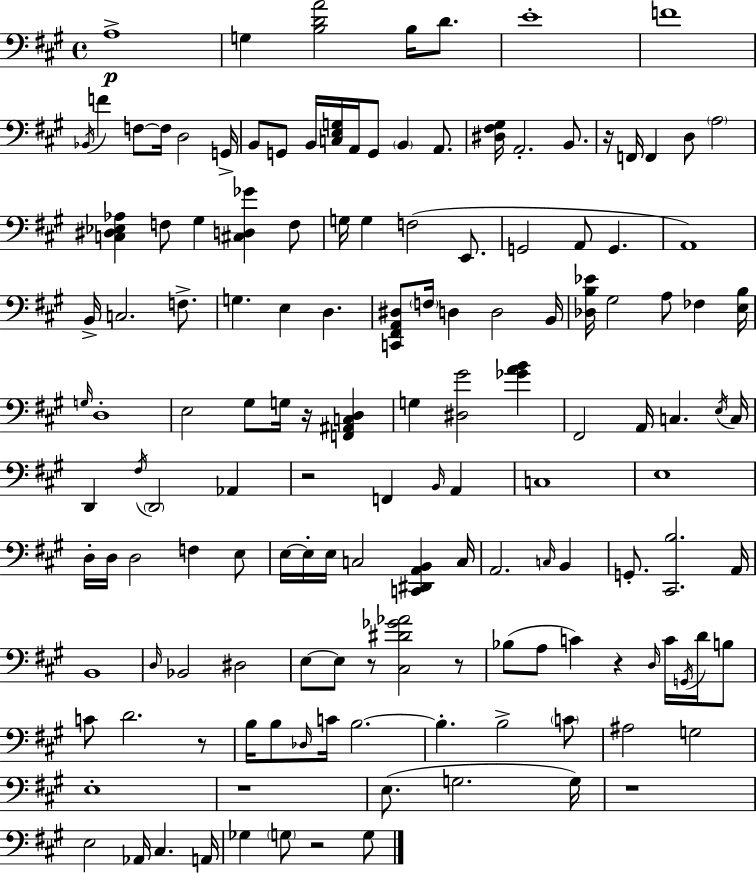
X:1
T:
M:C
L:1/8
K:A clef=bass
!p!!accent!A,8 | =G,2 [B,DA]4 B,/2 D3/2 | .E8 | =F8 |
{/_B,,/2} =F2 =F,- =F,/2 D,4 !accent!=G,,/2 | B,, =G,, B,,/2 [=C,E,=G,]/2 A,,/2 =G,, B,,2 A,,3/2 | [^D,F,G,]/2 .A,,6 B,,3/2 | z/2 =F,,/2 =F,,2 D, A,4 |
[=C,^D,_E,_A,]2 =F, G,2 [^C,=D,_G]2 =F, | =G,/2 =G,2 (=F,4 E,,3/2 | =G,,4 A,, =G,,3 | A,,8) |
!accent!B,,/2 =C,6 !accent!=F,3/2 | =G,3 E,2 D,3 | [=C,,F,,A,,^D,] =F,/2 =D,2 =D,4 B,,/2 | [_D,B,_E]/2 G,4 A, _F,2 [=E,B,]/2 |
{=G,/2} .D,8 | E,4 G, =G,/2 z/2 [=F,,^A,,=C,D,]2 | =G,2 [^D,^G]4 [_GAB]2 | F,,4 A,,/2 =C,3 {/E,/2} =C,/2 |
D,,2 {/F,/2} D,,4 _A,,2 | z4 =F,,2 {B,,/2} A,,2 | =C,8 | E,8 |
.D,/2 D,/2 D,4 =F,2 E, | E,/2- .E,/2 E,/2 =C,4 [=C,,^D,,A,,B,,]2 =C,/2 | A,,6 {=C,/2} B,,2 | .=G,,3/2 [C,,B,]6 A,,/2 |
B,,8 | {D,/2} _B,,4 ^D,4 | E,- E, z [C,^D_G_A]4 z | (_B, A, =C2) z2 {D,/2} =C/2 {/=G,,/2} D/2 =B, |
=C D6 z | B,/2 B, {_D,/2} =C/2 B,6- | .B,3 !accent!B,4 =C | ^A,4 =G,4 |
.E,8 | z8 | (E,3/2 =G,6 =G,/2) | z8 |
E,4 _A,,/2 C,3 =A,,/2 | _G,2 =G, z4 =G, |]